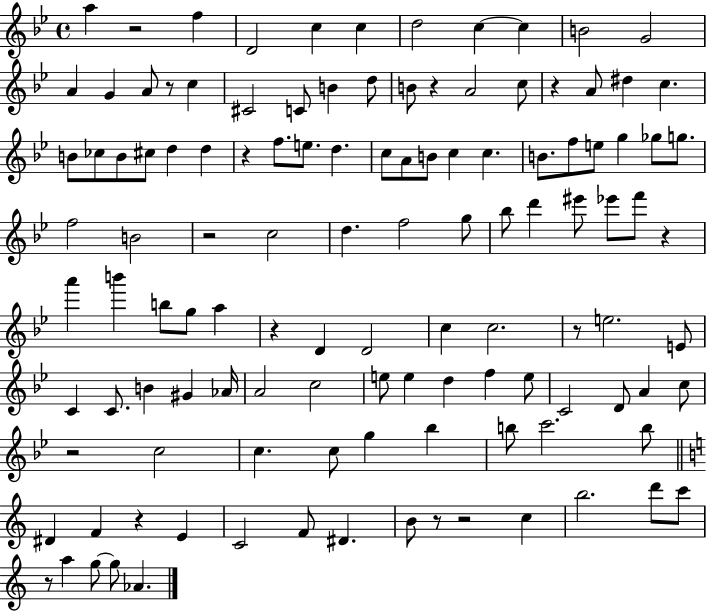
X:1
T:
M:C
L:1/8
K:Bb
a2 z4 f2 | D4 c2 c2 | d4 c2- c2 | =B4 G4 |
A2 G2 A z c2 | ^C4 =C =B2 d | =B z2 A4 c | z2 A ^d2 c3 |
=B _c =B ^c d2 d2 | z2 f3/2 =e3/2 d3 | c A =B c2 c3 | =B3/2 f =e g2 _g =g3/2 |
f4 =B4 | z4 c4 | d3 f4 g | b d'2 ^e' _e' f' z2 |
a'2 =b'2 =b g a2 | z2 D2 D4 | c2 c6 | z =e6 =E |
C2 C3/2 =B2 ^G2 _A/2 | A4 c4 | =e =e2 d2 f2 =e | C4 D A2 c |
z4 c4 | c3 c g2 b2 | =b c'6 =b ||
K:C
^D2 F2 z2 E2 | C4 F ^D3 | B z z4 c2 | b6 d' c' |
z a2 g- g _A3 |]